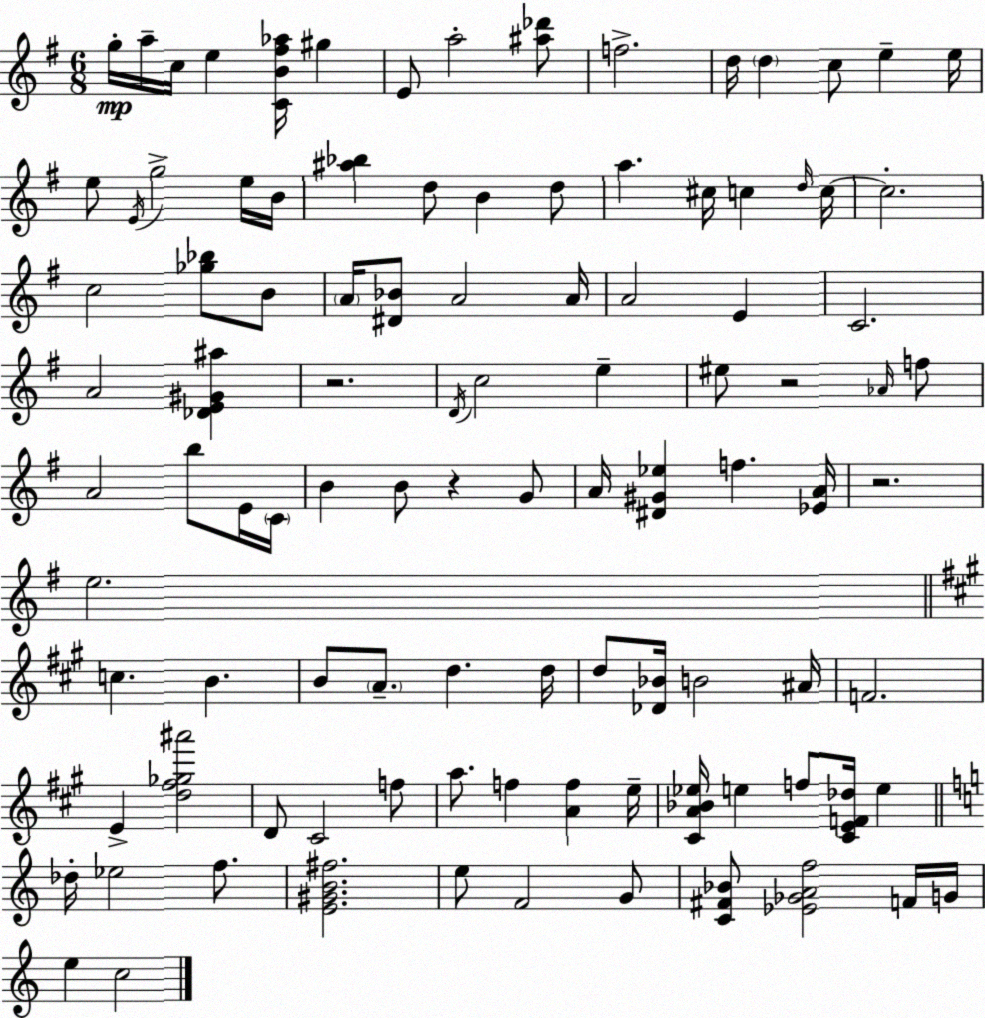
X:1
T:
M:6/8
L:1/8
K:G
!mp!.g/2 !tenuto!a/2 c/2 e2 [CBf_a]/2 ^g2 | E .a4 [^a_d'] | !accent!=f6 | d/2 d2 c !tenuto!e2 e/2 |
e {/E/2} !accent!g4 e/2 B/2 | [^a_b]2 d =B2 d | a3 ^c/2 =c2 {d/2} =c/2- | .c6 |
c4 [_g_b] =B | A/2 [^D_B] A4 A/2 | A4 E2 | C6 |
A4 [_DE^G^a]2 | z6 | {/D/2} c4 !tenuto!e2 | ^e z4 {_A/2} =f |
A4 b E/2 C/2 | B2 B z2 G | A/2 [^D^G_e]2 =f3 [_EA]/2 | z6 |
e6 ||
K:A
=c3 B3 | B !tenuto!A3/2 d3 d/2 | d [_D_B]/2 =B4 ^A/2 | =F6 |
!accent!E2 [df_g^a']4 | D C4 =f | a3/2 =f2 [A=f]2 !tenuto!e/2 | [CA_B_e]/2 =e2 =f [C=E=F_d]/2 =e2 ||
K:C
._d/2 _e4 f3/2 | [E^GB^f]6 | e F4 G | [C^F_B] [_E_GA=f]4 =F/2 =G/2 |
e2 c4 |]